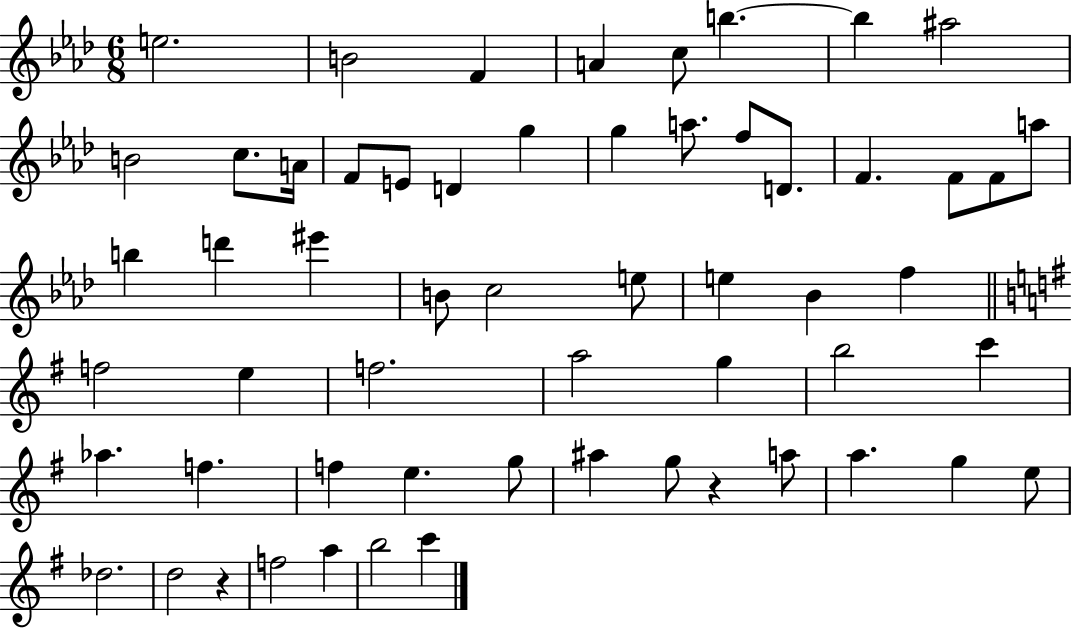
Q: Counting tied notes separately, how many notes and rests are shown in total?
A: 58